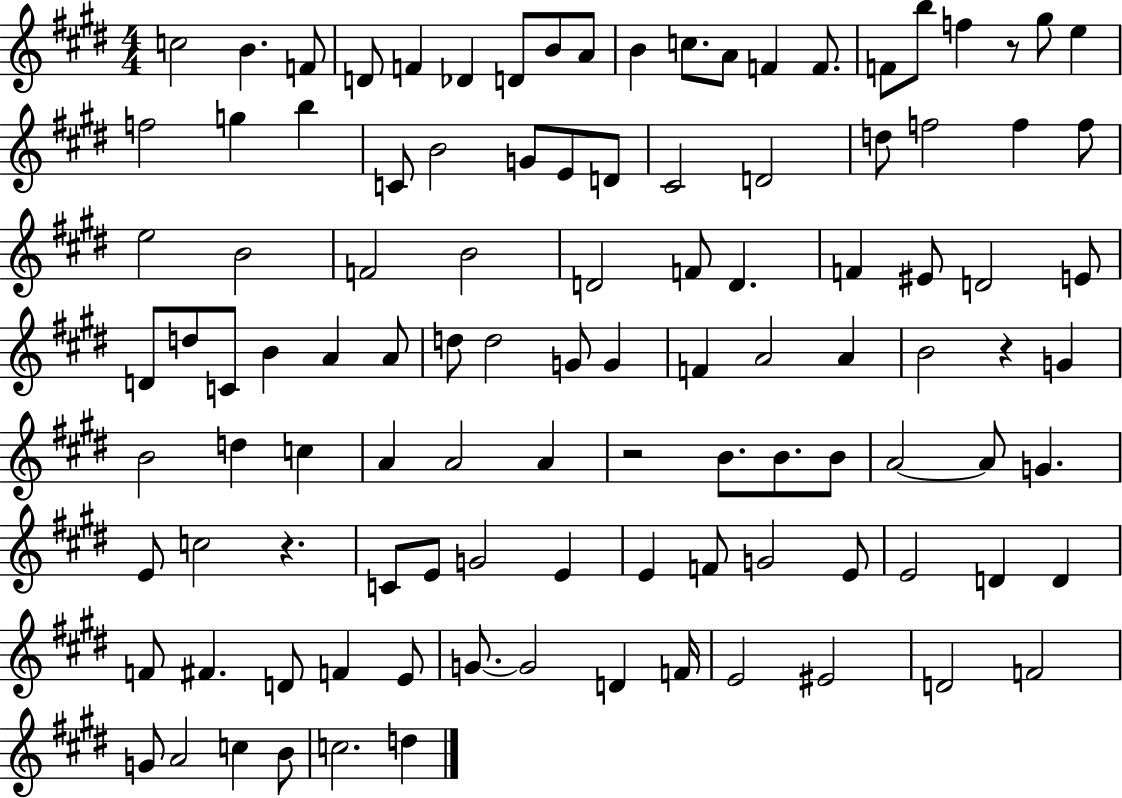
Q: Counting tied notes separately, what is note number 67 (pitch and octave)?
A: B4